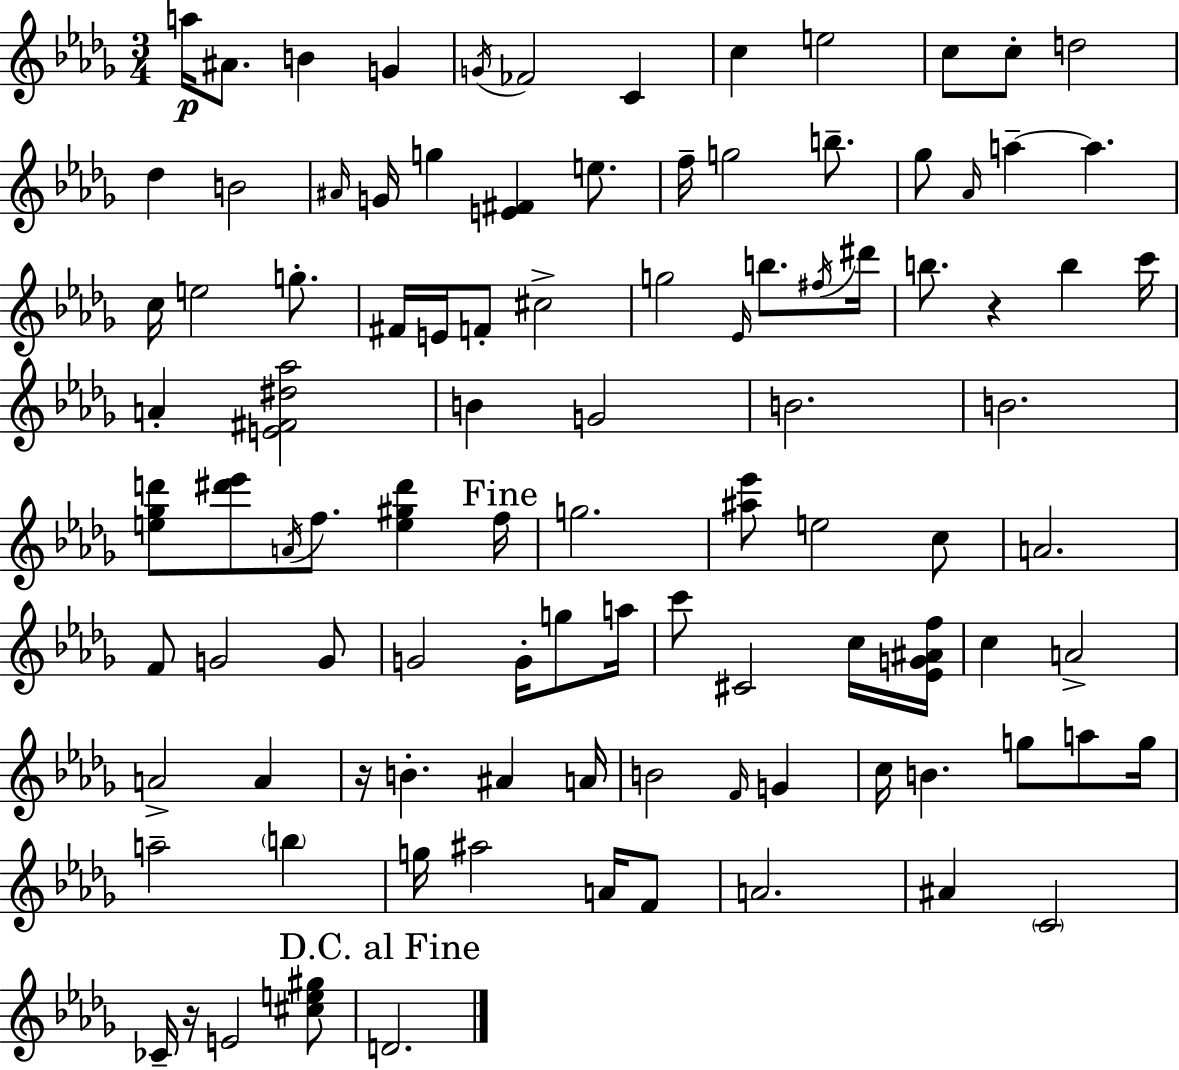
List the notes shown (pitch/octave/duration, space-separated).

A5/s A#4/e. B4/q G4/q {G4/s} Fb4/h C4/q C5/q E5/h C5/e C5/e D5/h Db5/q B4/h {A#4/s} G4/s G5/q [E4,F#4]/q E5/e. F5/s G5/h B5/e. Gb5/e {Ab4/s} A5/q A5/q. C5/s E5/h G5/e. F#4/s E4/s F4/e C#5/h G5/h {Eb4/s} B5/e. {F#5/s} D#6/s B5/e. R/q B5/q C6/s A4/q [E4,F#4,D#5,Ab5]/h B4/q G4/h B4/h. B4/h. [E5,Gb5,D6]/e [D#6,Eb6]/e {A4/s} F5/e. [E5,G#5,D#6]/q F5/s G5/h. [A#5,Eb6]/e E5/h C5/e A4/h. F4/e G4/h G4/e G4/h G4/s G5/e A5/s C6/e C#4/h C5/s [Eb4,G4,A#4,F5]/s C5/q A4/h A4/h A4/q R/s B4/q. A#4/q A4/s B4/h {F4/s} G4/q C5/s B4/q. G5/e A5/e G5/s A5/h B5/q G5/s A#5/h A4/s F4/e A4/h. A#4/q C4/h Cb4/s R/s E4/h [C#5,E5,G#5]/e D4/h.